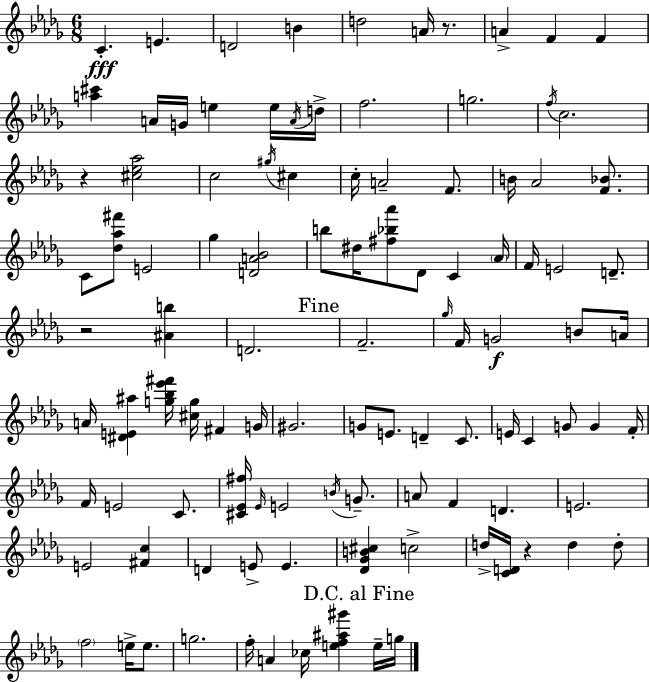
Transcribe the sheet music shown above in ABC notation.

X:1
T:
M:6/8
L:1/8
K:Bbm
!fff!.C3 =E3 | =D4 =B2 | =d4 =A/2 z3/2 | !accent!=A2 F2 F2 |
[=a^c']2 =A/2 =G/2 =e2 =e/2 {/=A/2} !accent!=d/2 | f6 | =g6 | {/f/2} c6 |
z2 [^cea]4 | c4 {/^g/2} ^c2 | .c/2 !tenuto!=A4 F3/2 | =B/2 A4 [F_B]3/2 |
C [da^f'] =E4 | g2 [=D=AB]4 | =b ^d/2 [^f_ba'] _D C2 A/2 | F/2 =E4 !tenuto!=D3/2 |
z4 [^A=b]2 | =D6 "^Fine"| !tenuto!F6 | {g/2} F/2 !f!=G4 =B =A/2 |
=A/2 [^D=E^a]2 [=gb_e'^f']/2 [^c=g]/2 ^F2 =G/2 | ^G6 | =G =E3/2 !tenuto!=D2 C3/2 | =E/2 C2 =G =G2 .F/2 |
F/2 =E4 C3/2 | [^CE^f]/2 {E/2} =E4 {/=B/2} !tenuto!=G3/2 | =A F2 =D3 | =E6 |
=E4 [^Fc]2 | =D2 !accent!=E =E3 | [DG=B^c]2 !accent!=c4 | !accent!=d/2 [C=D]/2 z2 =d2 .=d |
f4 !accent!=e/2 =e3/2 | =g6 | .f/2 =A2 _c/2 [=ef^a^g']2 !tenuto!=e/2 =g/2 "^D.C. al Fine"|]